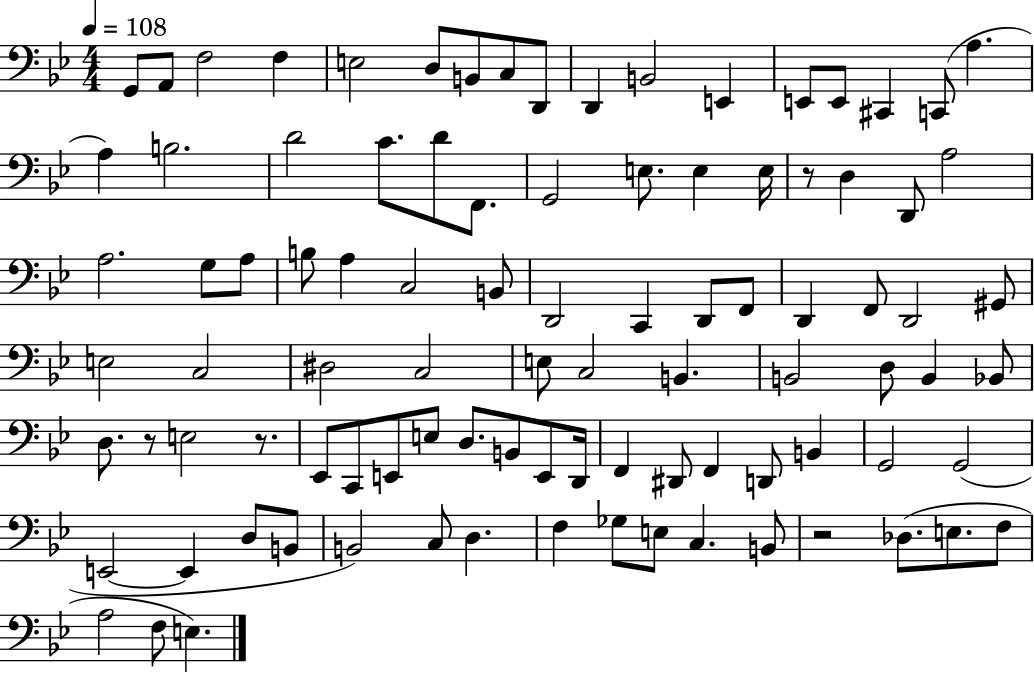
X:1
T:
M:4/4
L:1/8
Q:1/4=108
K:Bb clef=bass
G,, A,, F,4 F,2 | =E,4 D, =B,, C, D,, | D,,2 =B,,4 =E,,2 | =E,, =E,, ^C,,2 (=C,, A,3 |
A,2) =B,6 | D4 C3/2 D F,,3/2 | G,,4 =E,3/2 =E,2 =E,/2 | z D,2 D,, A,4 |
A,6 G, A, | =B, A,2 C,4 =B,, | D,,4 C,,2 D,, F,, | D,,2 F,, D,,4 ^G,, |
=E,4 C,4 | ^D,4 C,4 | =E, C,4 =B,,3 | =B,,4 D, =B,,2 _B,, |
D,3/2 z =E,4 z3/2 | E,, C,, =E,, =E, D,3/2 =B,, =E,, D,,/2 | F,,2 ^D,, F,,2 =D,, =B,,2 | G,,4 (G,,4 |
=E,,4- =E,,2 D, =B,, | =B,,4) C, D,3 | F,2 _G, =E, C,3 =B,, | z4 (_D,3/2 =E,3/2 F, |
A,4 F, =E,3) |]